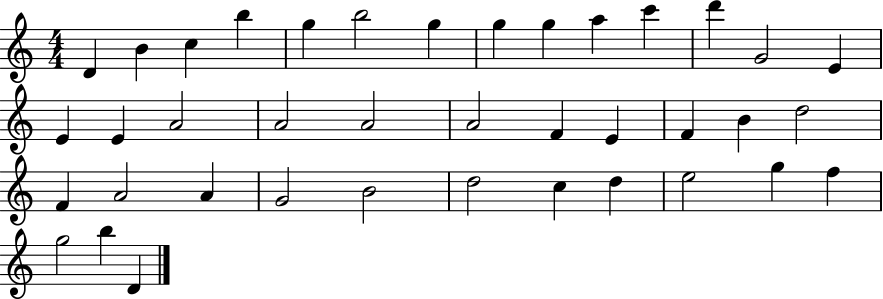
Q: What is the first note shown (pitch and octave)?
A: D4